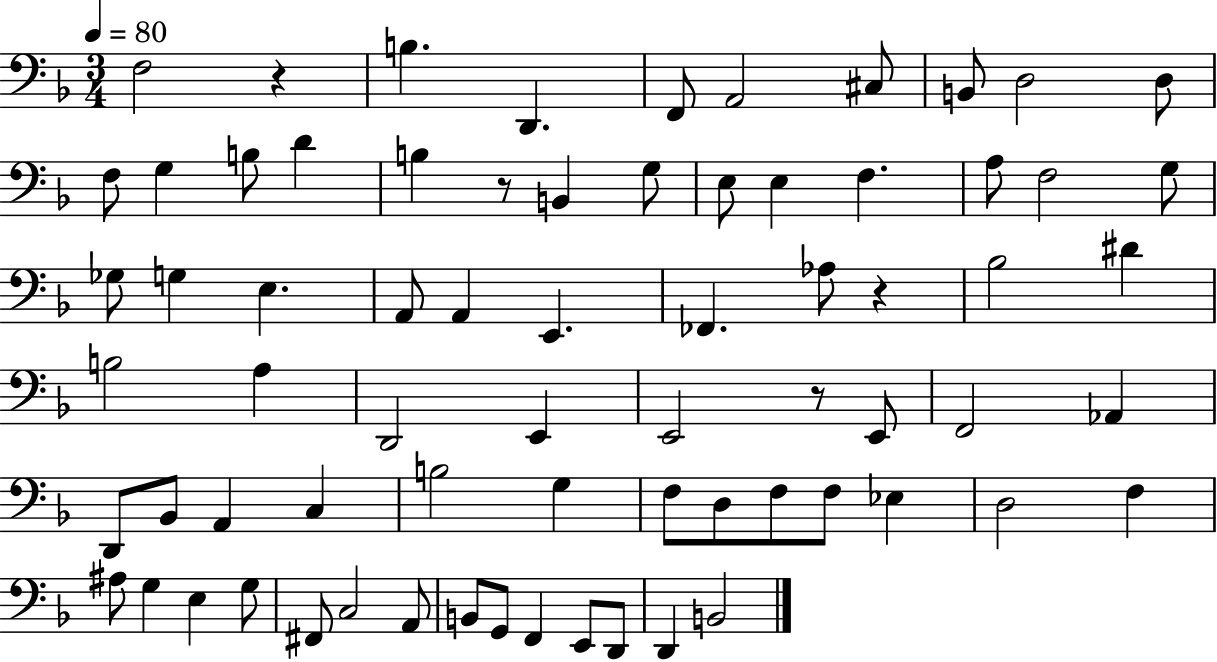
X:1
T:
M:3/4
L:1/8
Q:1/4=80
K:F clef=bass
F,4 z2 | =B,3 D,,3 | F,, A,,4 ^C, | =B,, D,4 D, |
F, G,2 =B, D2 | =B,2 z =B,,2 G, | E, E,2 F,3 | A, F,4 G, |
_G, =G,2 E,3 | A,, A,,2 E,,3 | _F,,3 _A, z2 | B,4 ^D2 |
=B,4 A,2 | D,,4 E,,2 | E,,4 z E,, | F,,4 _A,,2 |
D,, B,, A,,2 C,2 | =B,4 G,2 | F, D, F, F, _E,2 | D,4 F,2 |
^A, G,2 E,2 G, | ^F,, C,4 A,, | =B,, G,, F,,2 E,, D,, | D,,2 =B,,4 |]